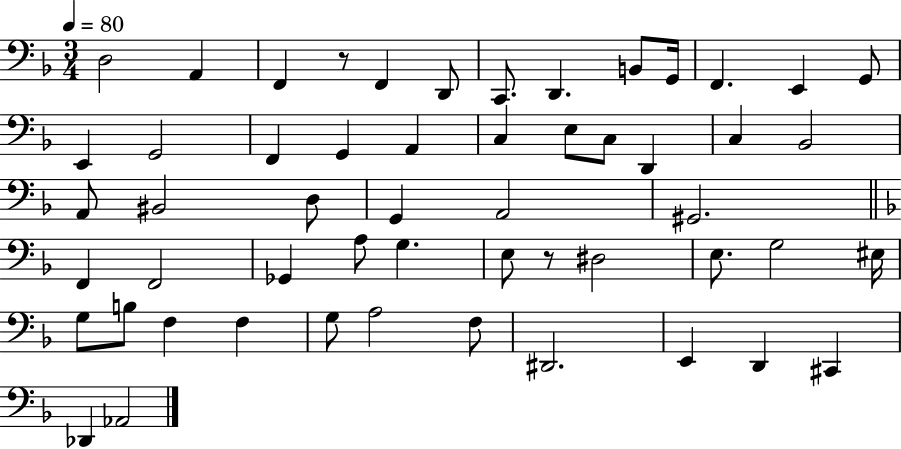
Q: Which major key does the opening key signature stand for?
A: F major